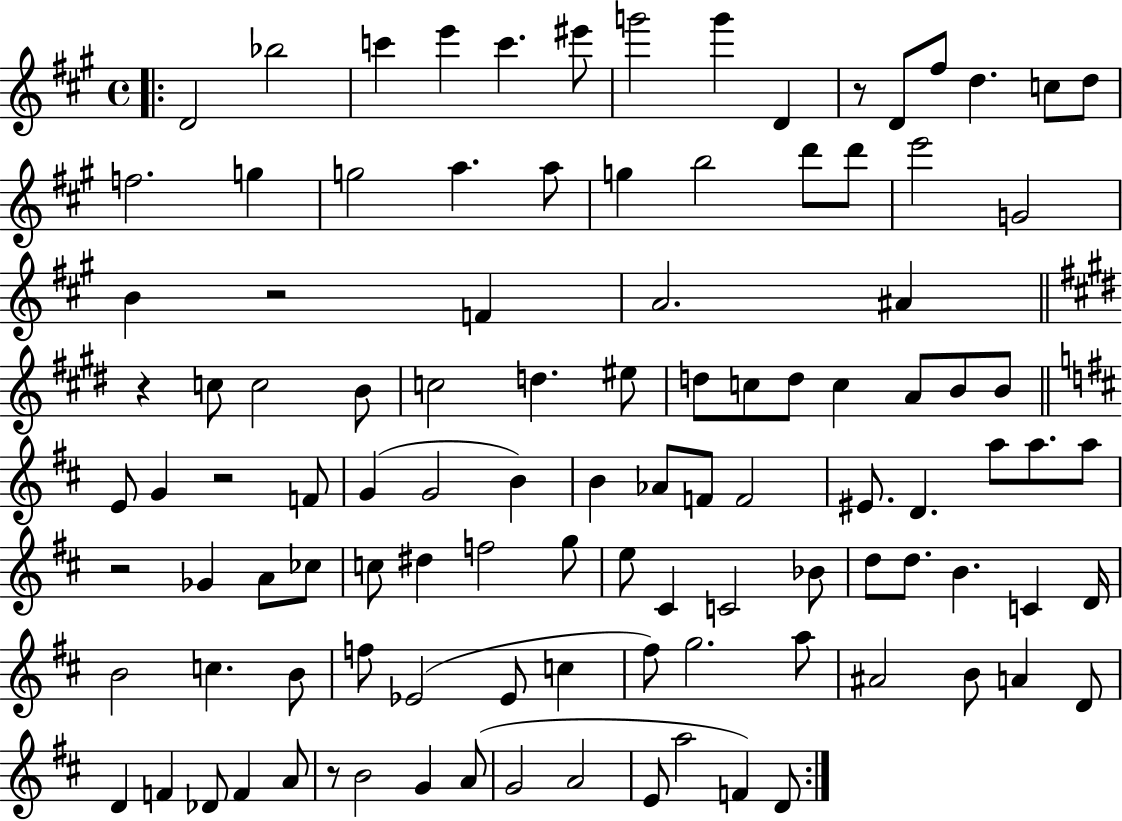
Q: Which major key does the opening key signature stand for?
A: A major